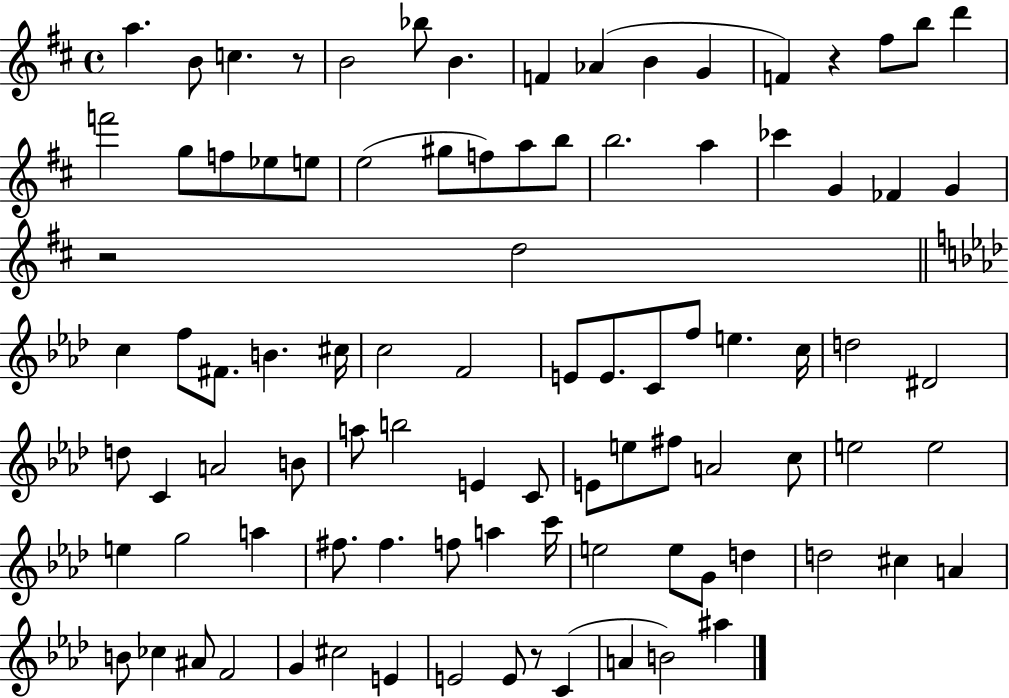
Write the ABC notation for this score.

X:1
T:
M:C
L:1/8
K:D
a3 B =c3 z | B4 _b =B3 | =F2 (_A2 B2 G2 | =F2) z2 ^f b d'2 |
=f'4 g =f _e =e | (e4 ^g =f) a b | b6 a2 | _c'2 G2 _F2 G2 |
z4 d4 ||
K:Ab
c2 f ^F3/2 =B3 ^c/2 | c4 F4 | =E =E3/2 C f =e3 c/2 | =d4 ^D4 |
=d C2 =A4 =B | =a =b4 =E2 C | =E =e ^f =A4 c | =e4 =e4 |
=e2 g4 =a2 | ^f3/2 ^f3 =f =a2 c'/2 | =e4 =e G =d2 | =d4 ^c2 =A2 |
=B _c2 ^A F4 | G2 ^c4 =E2 | =E4 =E z (C2 | =A2 =B4) ^a2 |]